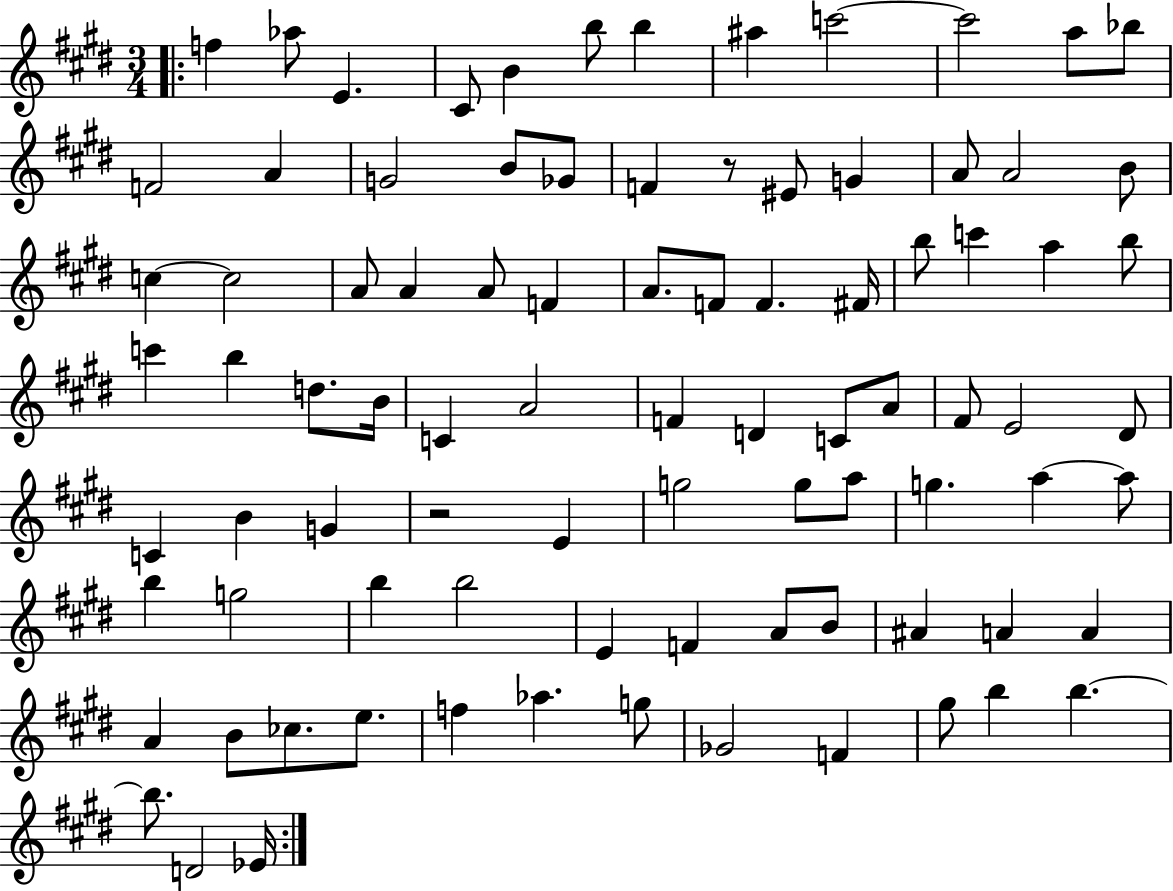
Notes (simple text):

F5/q Ab5/e E4/q. C#4/e B4/q B5/e B5/q A#5/q C6/h C6/h A5/e Bb5/e F4/h A4/q G4/h B4/e Gb4/e F4/q R/e E#4/e G4/q A4/e A4/h B4/e C5/q C5/h A4/e A4/q A4/e F4/q A4/e. F4/e F4/q. F#4/s B5/e C6/q A5/q B5/e C6/q B5/q D5/e. B4/s C4/q A4/h F4/q D4/q C4/e A4/e F#4/e E4/h D#4/e C4/q B4/q G4/q R/h E4/q G5/h G5/e A5/e G5/q. A5/q A5/e B5/q G5/h B5/q B5/h E4/q F4/q A4/e B4/e A#4/q A4/q A4/q A4/q B4/e Cb5/e. E5/e. F5/q Ab5/q. G5/e Gb4/h F4/q G#5/e B5/q B5/q. B5/e. D4/h Eb4/s